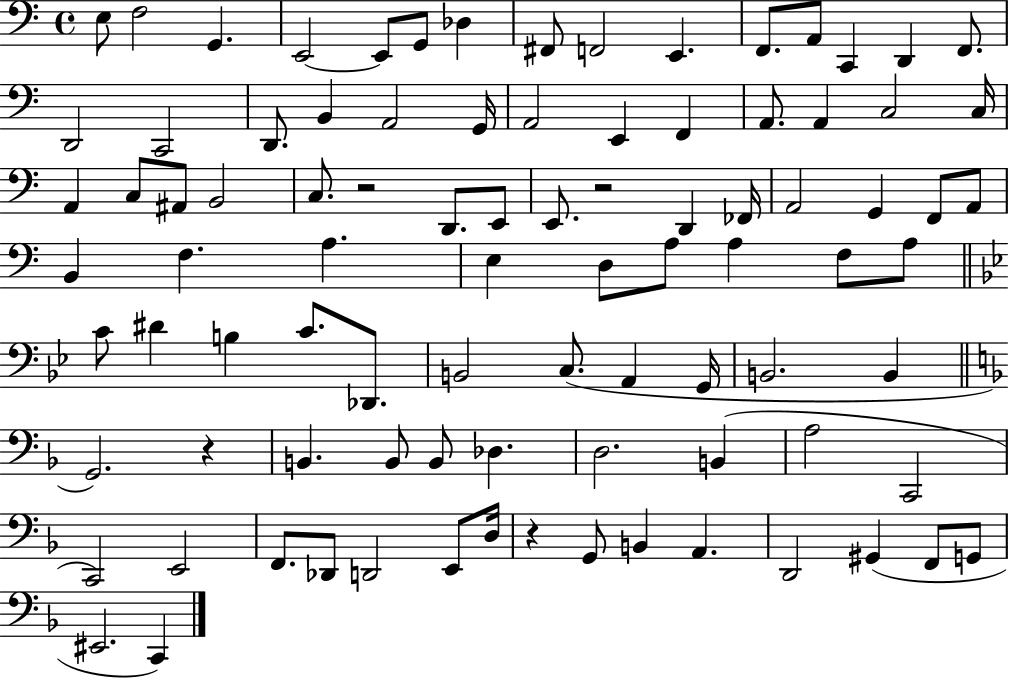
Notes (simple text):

E3/e F3/h G2/q. E2/h E2/e G2/e Db3/q F#2/e F2/h E2/q. F2/e. A2/e C2/q D2/q F2/e. D2/h C2/h D2/e. B2/q A2/h G2/s A2/h E2/q F2/q A2/e. A2/q C3/h C3/s A2/q C3/e A#2/e B2/h C3/e. R/h D2/e. E2/e E2/e. R/h D2/q Fb2/s A2/h G2/q F2/e A2/e B2/q F3/q. A3/q. E3/q D3/e A3/e A3/q F3/e A3/e C4/e D#4/q B3/q C4/e. Db2/e. B2/h C3/e. A2/q G2/s B2/h. B2/q G2/h. R/q B2/q. B2/e B2/e Db3/q. D3/h. B2/q A3/h C2/h C2/h E2/h F2/e. Db2/e D2/h E2/e D3/s R/q G2/e B2/q A2/q. D2/h G#2/q F2/e G2/e E#2/h. C2/q